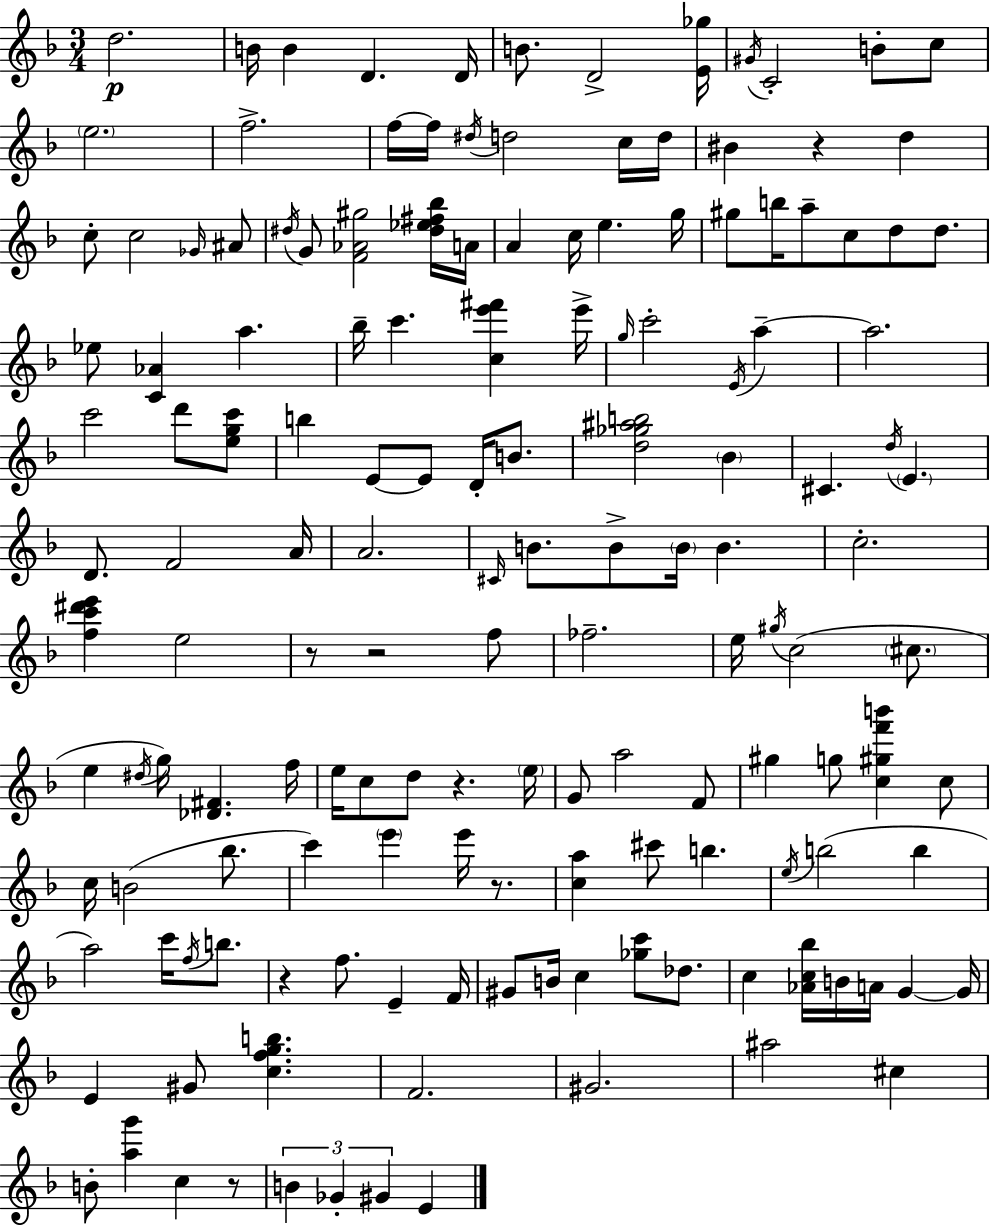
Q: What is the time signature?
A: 3/4